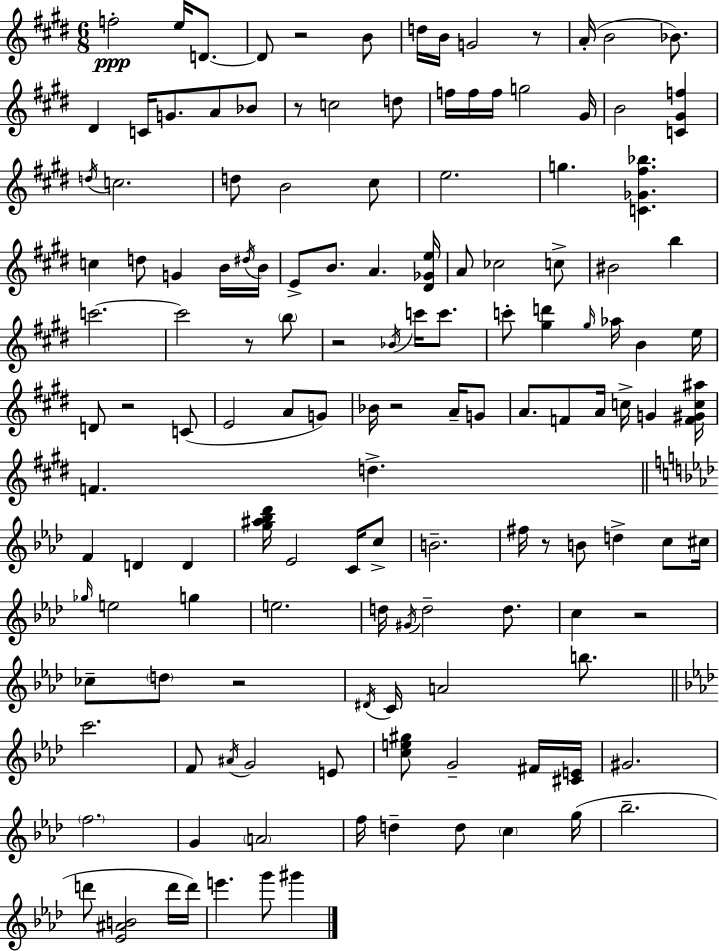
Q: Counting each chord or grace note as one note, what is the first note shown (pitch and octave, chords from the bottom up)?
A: F5